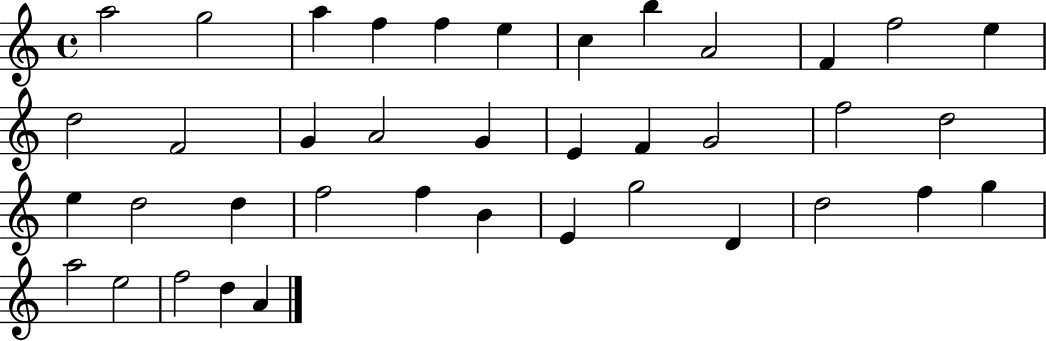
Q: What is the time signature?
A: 4/4